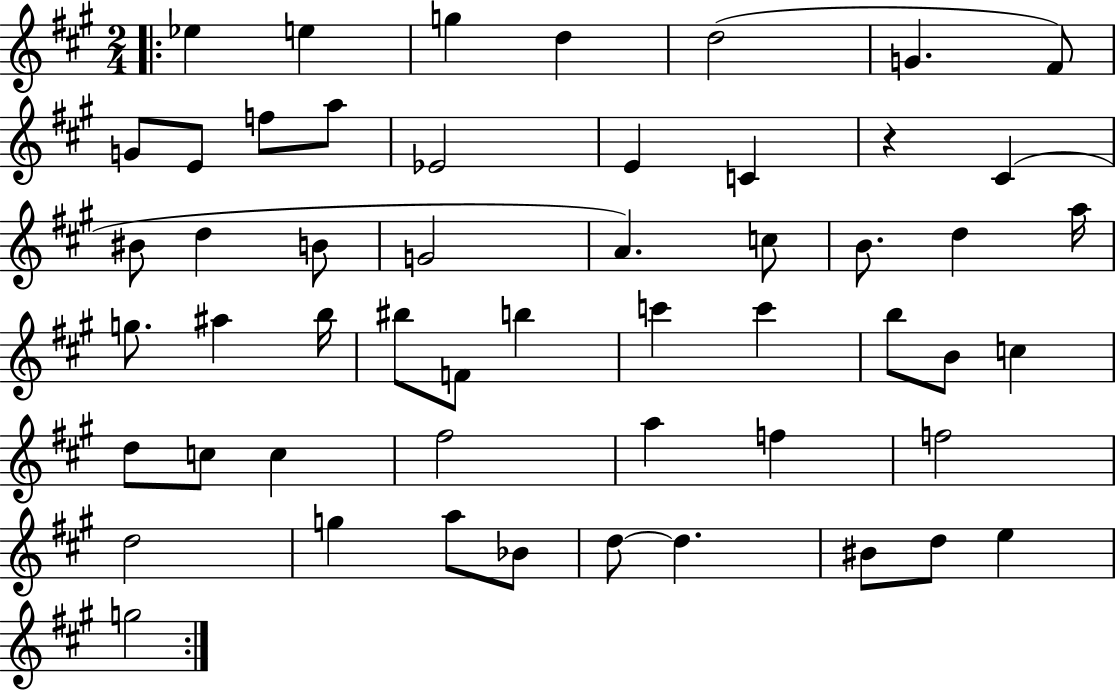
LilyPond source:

{
  \clef treble
  \numericTimeSignature
  \time 2/4
  \key a \major
  \repeat volta 2 { \bar ".|:" ees''4 e''4 | g''4 d''4 | d''2( | g'4. fis'8) | \break g'8 e'8 f''8 a''8 | ees'2 | e'4 c'4 | r4 cis'4( | \break bis'8 d''4 b'8 | g'2 | a'4.) c''8 | b'8. d''4 a''16 | \break g''8. ais''4 b''16 | bis''8 f'8 b''4 | c'''4 c'''4 | b''8 b'8 c''4 | \break d''8 c''8 c''4 | fis''2 | a''4 f''4 | f''2 | \break d''2 | g''4 a''8 bes'8 | d''8~ d''4. | bis'8 d''8 e''4 | \break g''2 | }
}